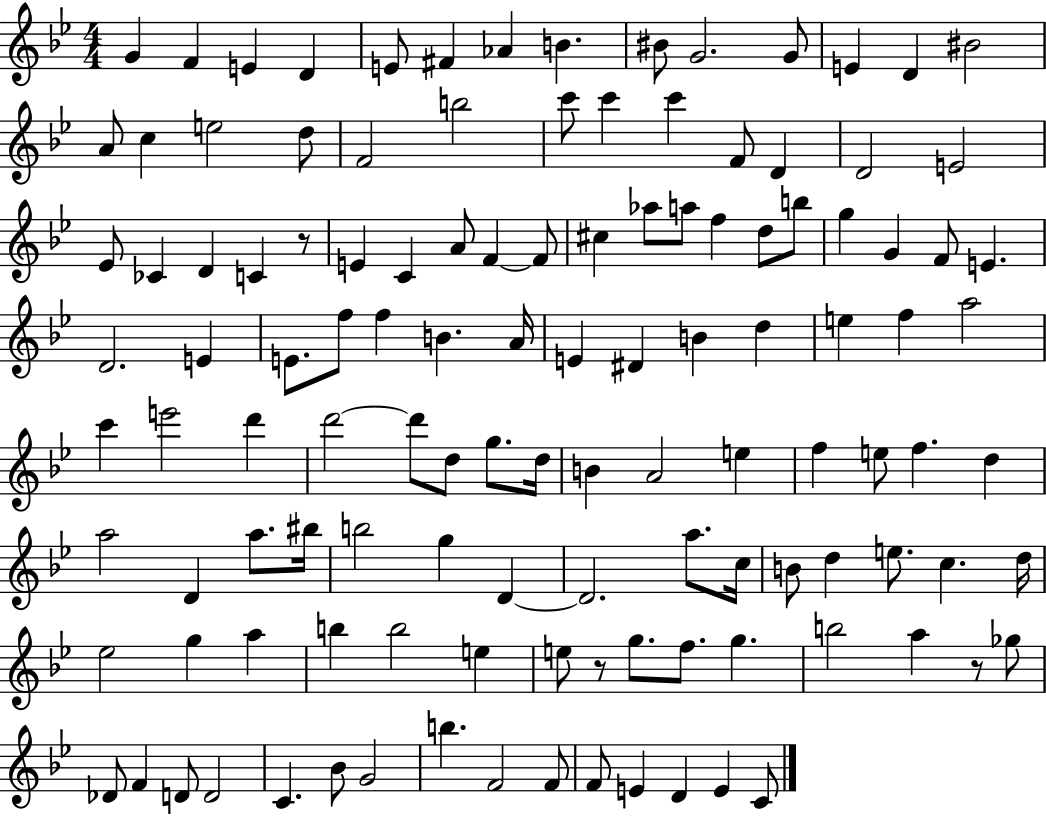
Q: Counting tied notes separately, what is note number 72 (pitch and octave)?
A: F5